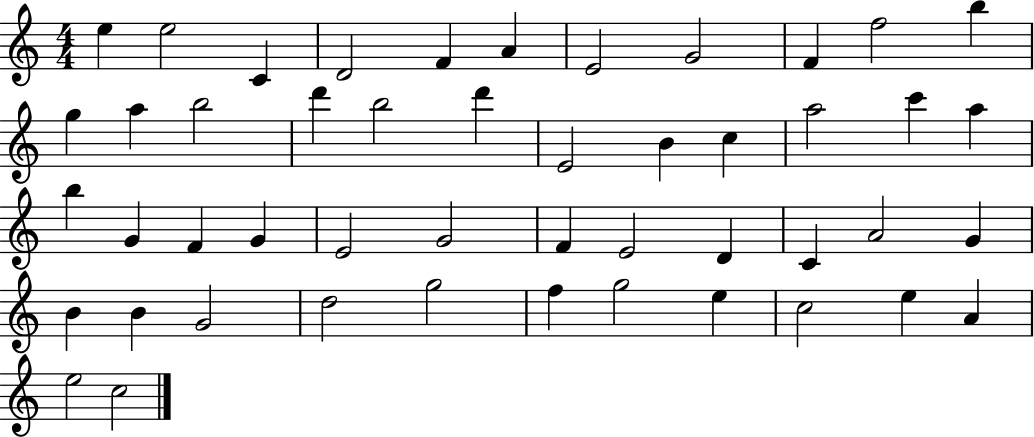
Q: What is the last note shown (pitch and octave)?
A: C5